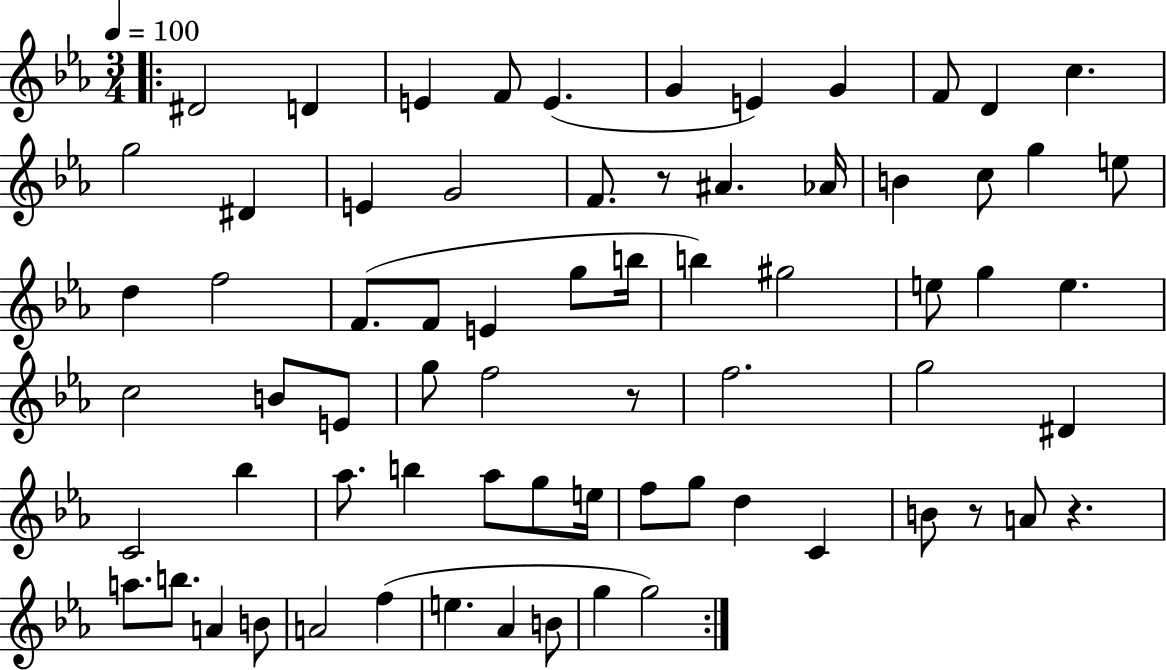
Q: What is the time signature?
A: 3/4